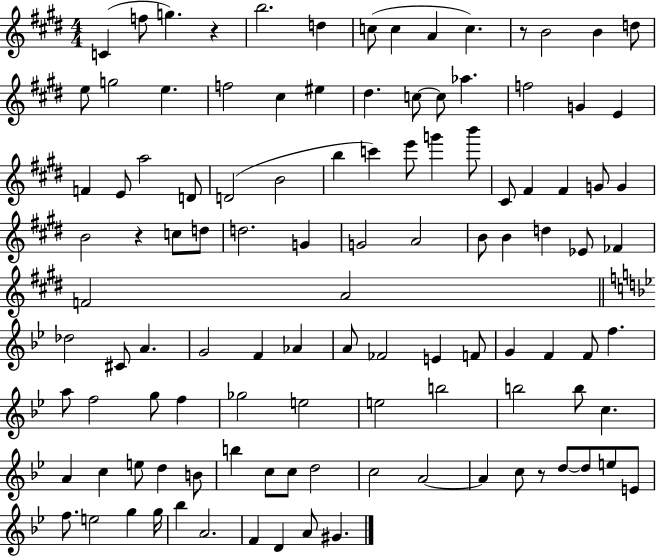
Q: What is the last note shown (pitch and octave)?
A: G#4